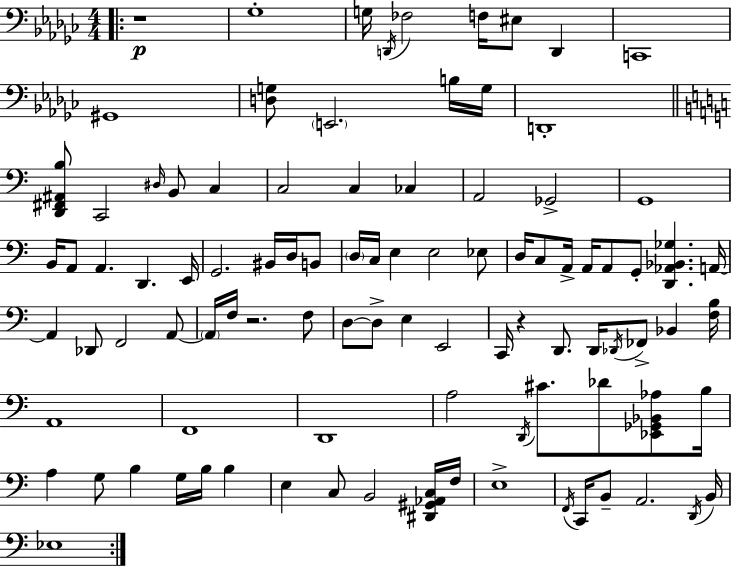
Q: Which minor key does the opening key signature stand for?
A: Eb minor